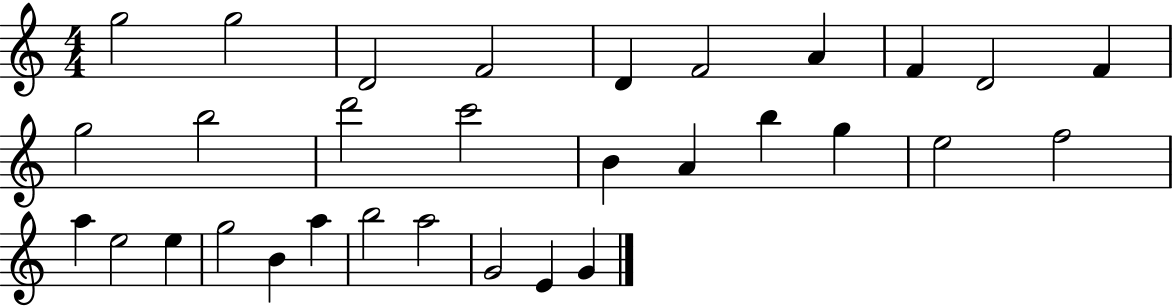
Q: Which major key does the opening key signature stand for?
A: C major